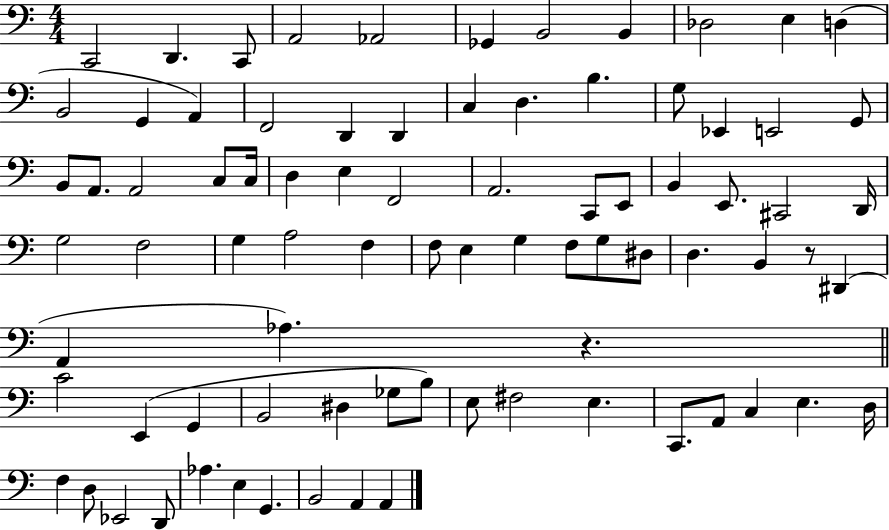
X:1
T:
M:4/4
L:1/8
K:C clef=bass
C,,4 D,,3 C,, | A,,4 _A,,4 | _G,,2 B,,4 B,,2 | _D,4 E,2 (=D,2 |
B,,4 G,,2 A,,2) | F,,4 D,,2 D,,2 | C,2 D,3 B,3 | G, _E,,2 =E,,4 G,, |
B,, A,,3/2 A,,4 C, C,/2 | D,2 E,2 F,,4 | A,,6 C,, E,, | B,,2 E,,3/2 ^C,,4 D,,/2 |
G,4 F,4 | G,2 A,4 F,2 | F, E,2 G,2 F, G, ^D, | D,3 B,,2 z (^D,,2 |
A,,2 _A,3) z3 ||
K:C clef=bass
C4 (E,,2 G,,2 | B,,4 ^D,2 _G, B,) | E, ^F,4 E,3 | C,,3/2 A,, C,2 E,3 D,/2 |
F,2 D, _E,,4 D,, | _A,3 E,2 G,,3 | B,,4 A,,2 A,,2 |]